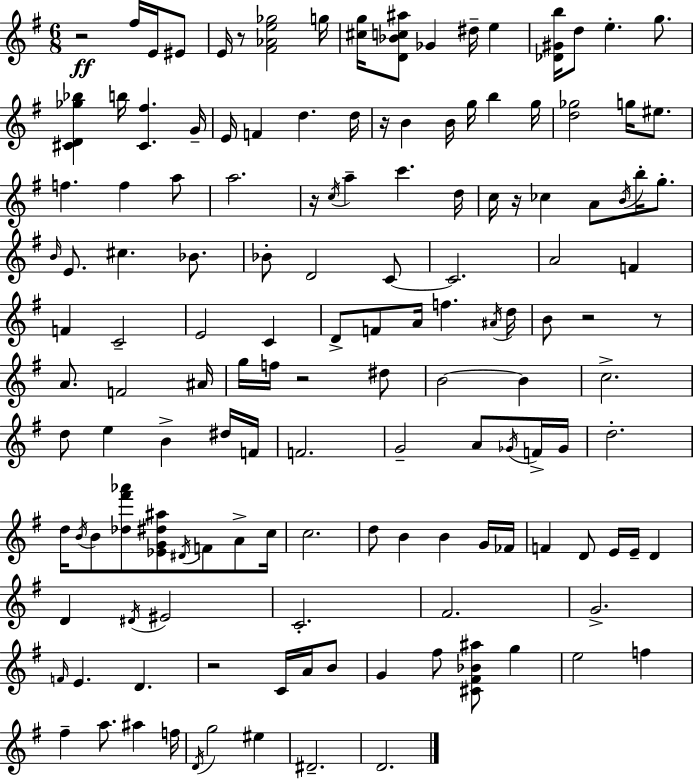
{
  \clef treble
  \numericTimeSignature
  \time 6/8
  \key e \minor
  r2\ff fis''16 e'16 eis'8 | e'16 r8 <fis' aes' e'' ges''>2 g''16 | <cis'' g''>16 <d' bes' c'' ais''>8 ges'4 dis''16-- e''4 | <des' gis' b''>16 d''8 e''4.-. g''8. | \break <cis' d' ges'' bes''>4 b''16 <cis' fis''>4. g'16-- | e'16 f'4 d''4. d''16 | r16 b'4 b'16 g''16 b''4 g''16 | <d'' ges''>2 g''16 eis''8. | \break f''4. f''4 a''8 | a''2. | r16 \acciaccatura { c''16 } a''4-- c'''4. d''16 | c''16 r16 ces''4 a'8 \acciaccatura { b'16 } b''16-. g''8.-. | \break \grace { b'16 } e'8. cis''4. bes'8. | bes'8-. d'2 c'8~ | c'2. | a'2 f'4 | \break f'4 c'2-- | e'2 c'4 | d'8-> f'8 a'16 f''4. \acciaccatura { ais'16 } d''16 | b'8 r2 r8 | \break a'8. f'2 ais'16 | g''16 f''16 r2 dis''8 | b'2~ b'4 | c''2.-> | \break d''8 e''4 b'4-> dis''16 f'16 | f'2. | g'2-- a'8 \acciaccatura { ges'16 } f'16-> ges'16 | d''2.-. | \break d''16 \acciaccatura { b'16 } b'8 <des'' fis''' aes'''>8 <ees' g' dis'' ais''>8 \acciaccatura { dis'16 } f'8 a'8-> c''16 | c''2. | d''8 b'4 b'4 g'16 fes'16 | f'4 d'8 e'16 e'16-- d'4 | \break d'4 \acciaccatura { dis'16 } eis'2 | c'2.-. | fis'2. | g'2.-> | \break \grace { f'16 } e'4. d'4. | r2 c'16 a'16 b'8 | g'4 fis''8 <cis' fis' bes' ais''>8 g''4 | e''2 f''4 | \break fis''4-- a''8. ais''4 f''16 | \acciaccatura { d'16 } g''2 eis''4 | dis'2.-- | d'2. | \break \bar "|."
}